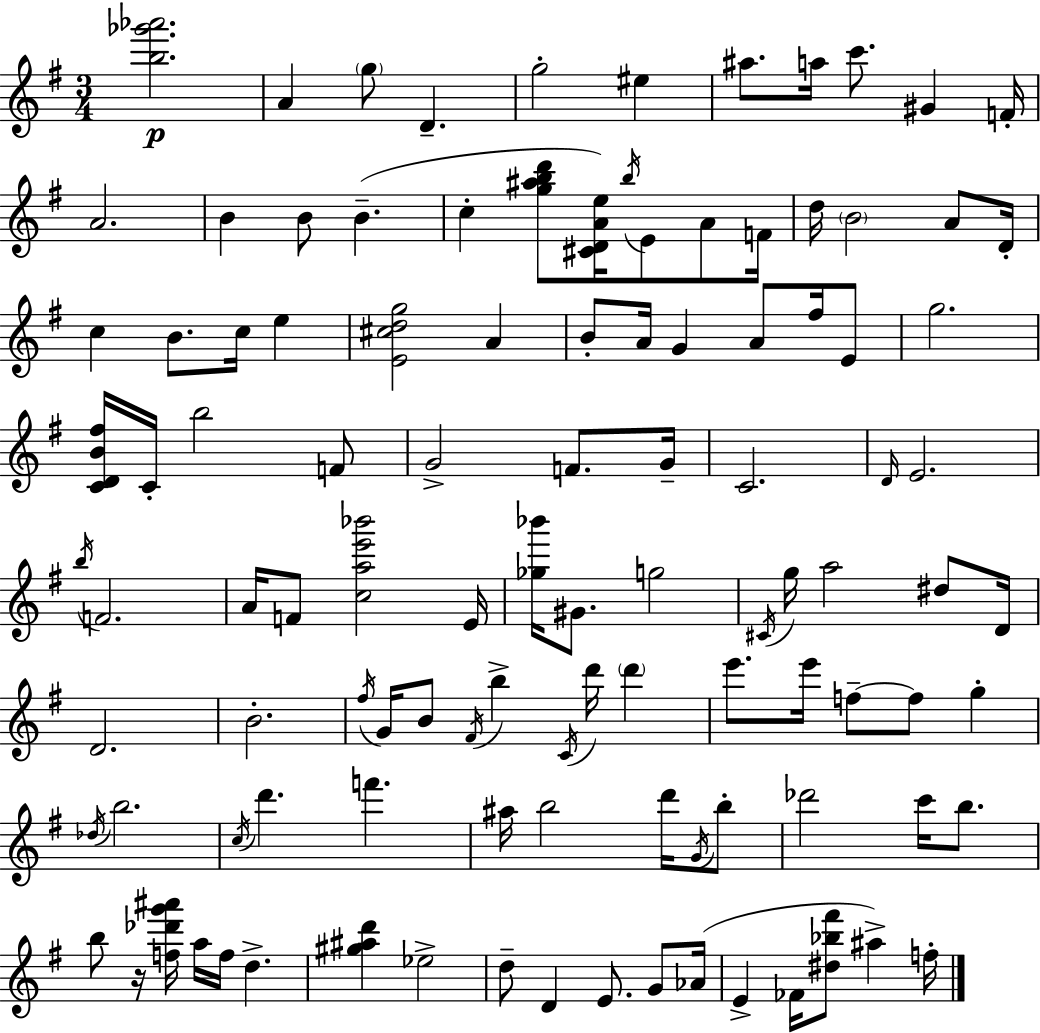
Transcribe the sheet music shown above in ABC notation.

X:1
T:
M:3/4
L:1/8
K:G
!p![b_g'_a']6 | A2 g !tenuto!D3 | .g4 ^e2 | ^a3/2 =a/2 c'3/2 ^G2 .=F/2 |
A6 | B2 B (!tenuto!B3 | .c2 [g^abd'] [^CD=Ae]/2) {/b/2} E =A =F/2 | d/2 B4 A .D/2 |
c2 B3/2 c/2 e2 | [E^cdg]4 A2 | .B A/2 G2 A f/2 E | g6 |
[CDBf]/2 .C/2 b4 =F | !accent!G4 =F3/2 !tenuto!G/2 | C6 | {D/2} E6 |
{/b/2} =F6 | A/2 =F [cae'_b']4 E/2 | [_g_b']/2 ^G3/2 =g4 | {/^C/2} g/2 a4 ^d =D/2 |
D6 | .B6 | {/f/2} G/2 B {/F/2} !accent!b2 {/C/2} d'/2 d'2 | e'3/2 e'/2 !tenuto!=f- =f .g2 |
{/_d/2} b6 | {/c/2} d'3 =f'3 | ^a/2 b4 d'/2 {/G/2} .b | _d'4 c'/2 b3/2 |
b z/2 [=f_d'g'^a']/2 =a/2 =f/2 !accent!=d3 | [^g^ad']2 !accent!_e4 | !tenuto!d D2 E3/2 G (_A/2 | !accent!E2 _F/2 [^d_b^f'] !accent!^a2) .=f/2 |]